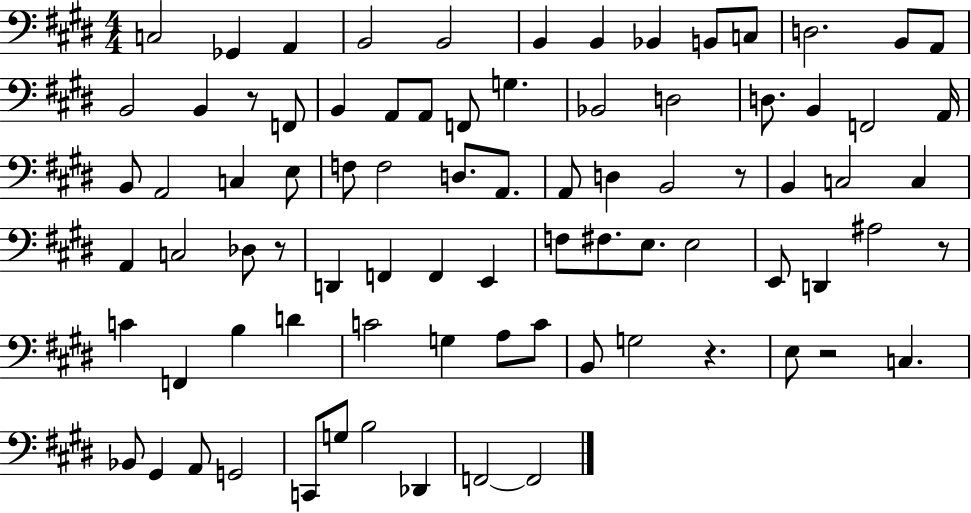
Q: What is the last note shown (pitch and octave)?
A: F2